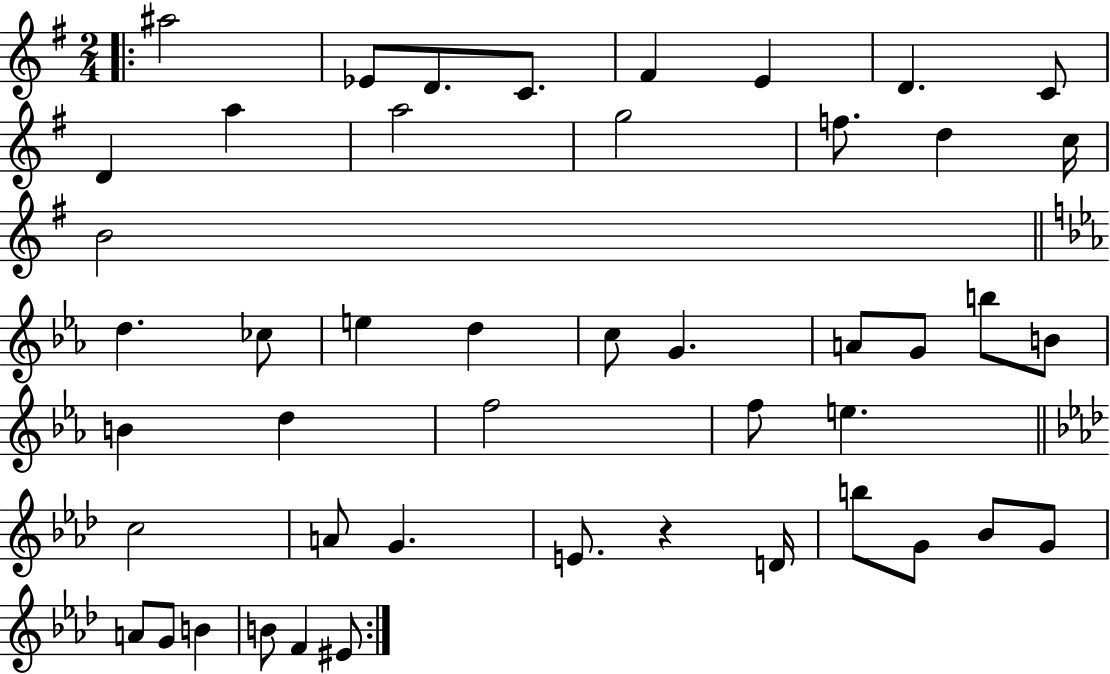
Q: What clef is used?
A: treble